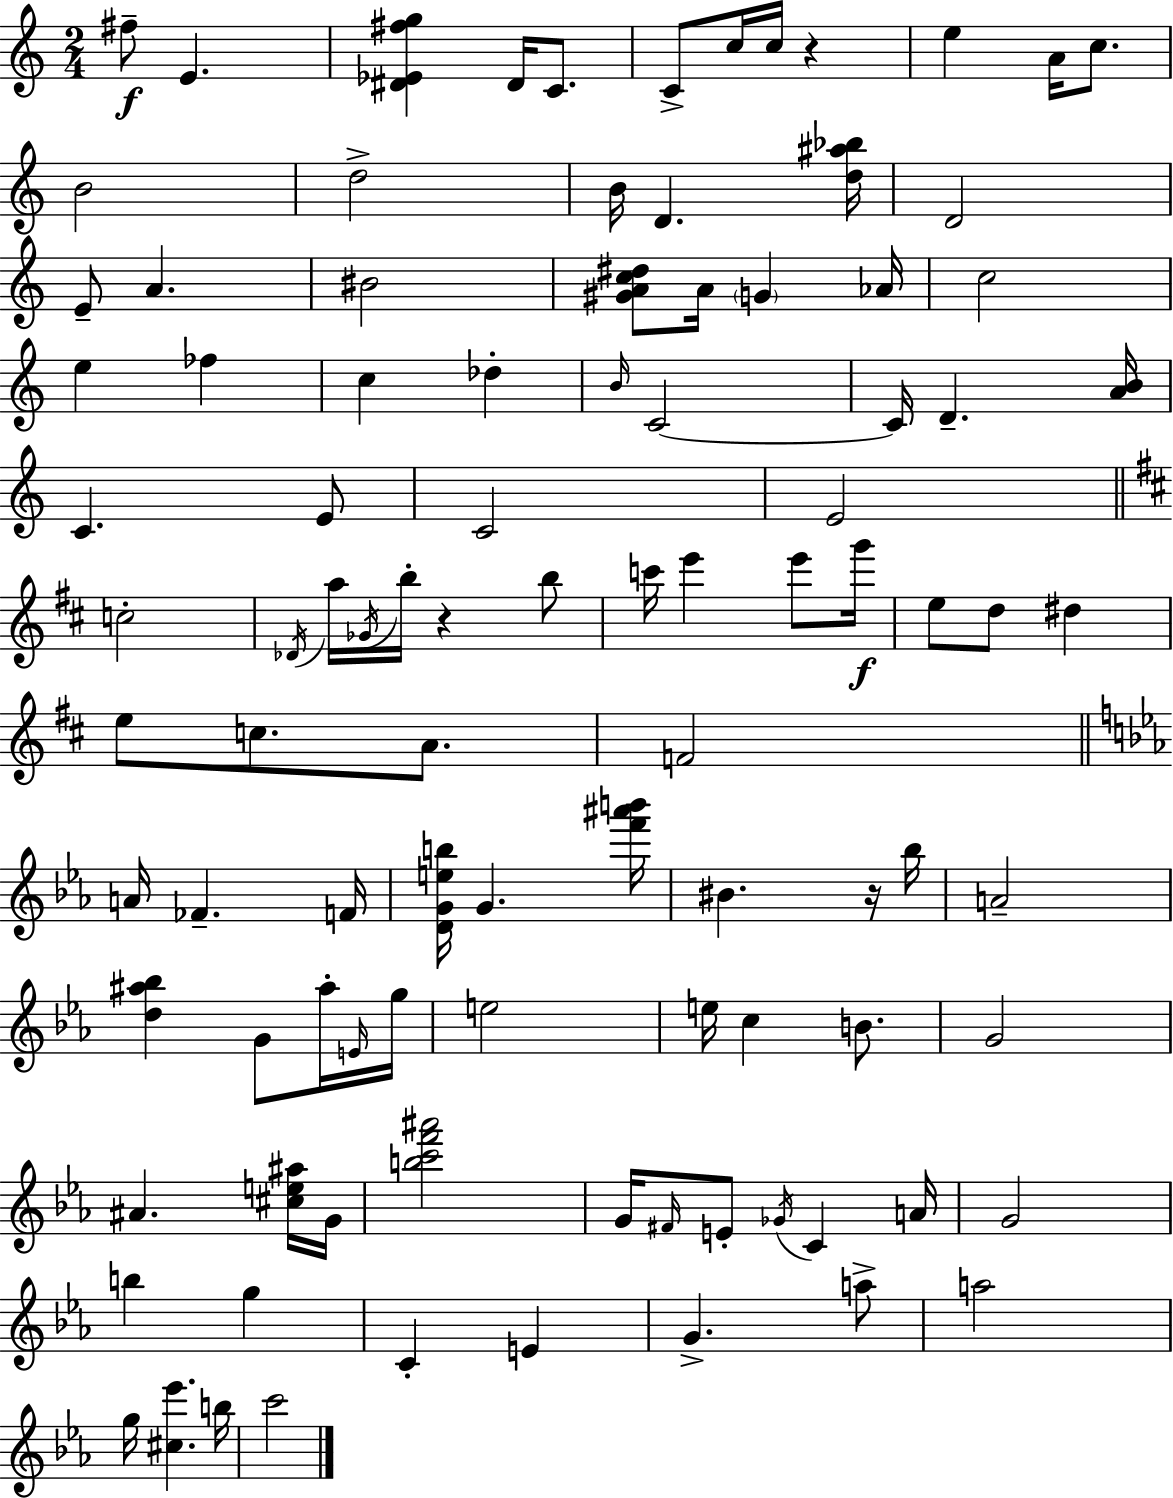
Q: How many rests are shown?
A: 3